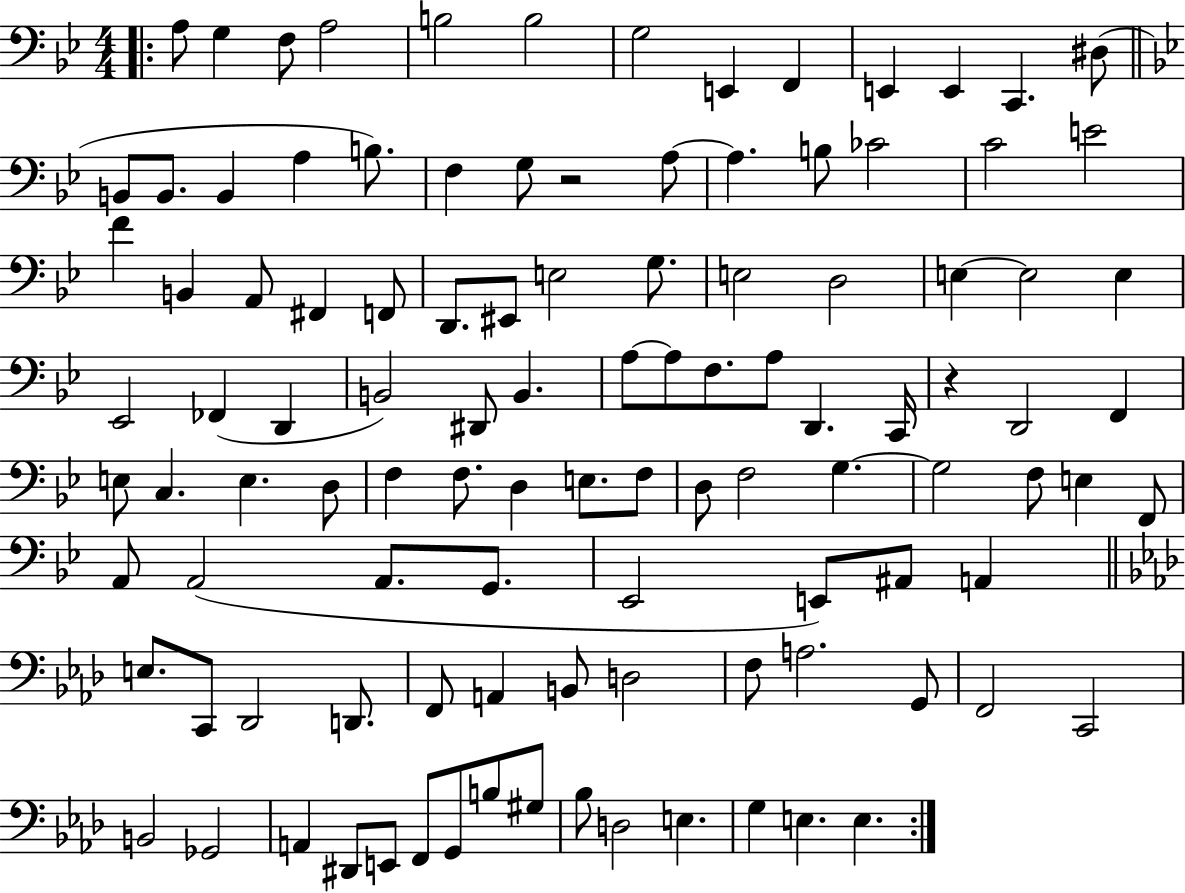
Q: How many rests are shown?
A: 2